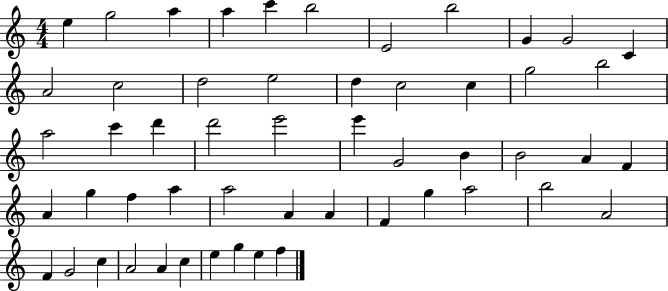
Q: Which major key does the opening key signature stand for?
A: C major